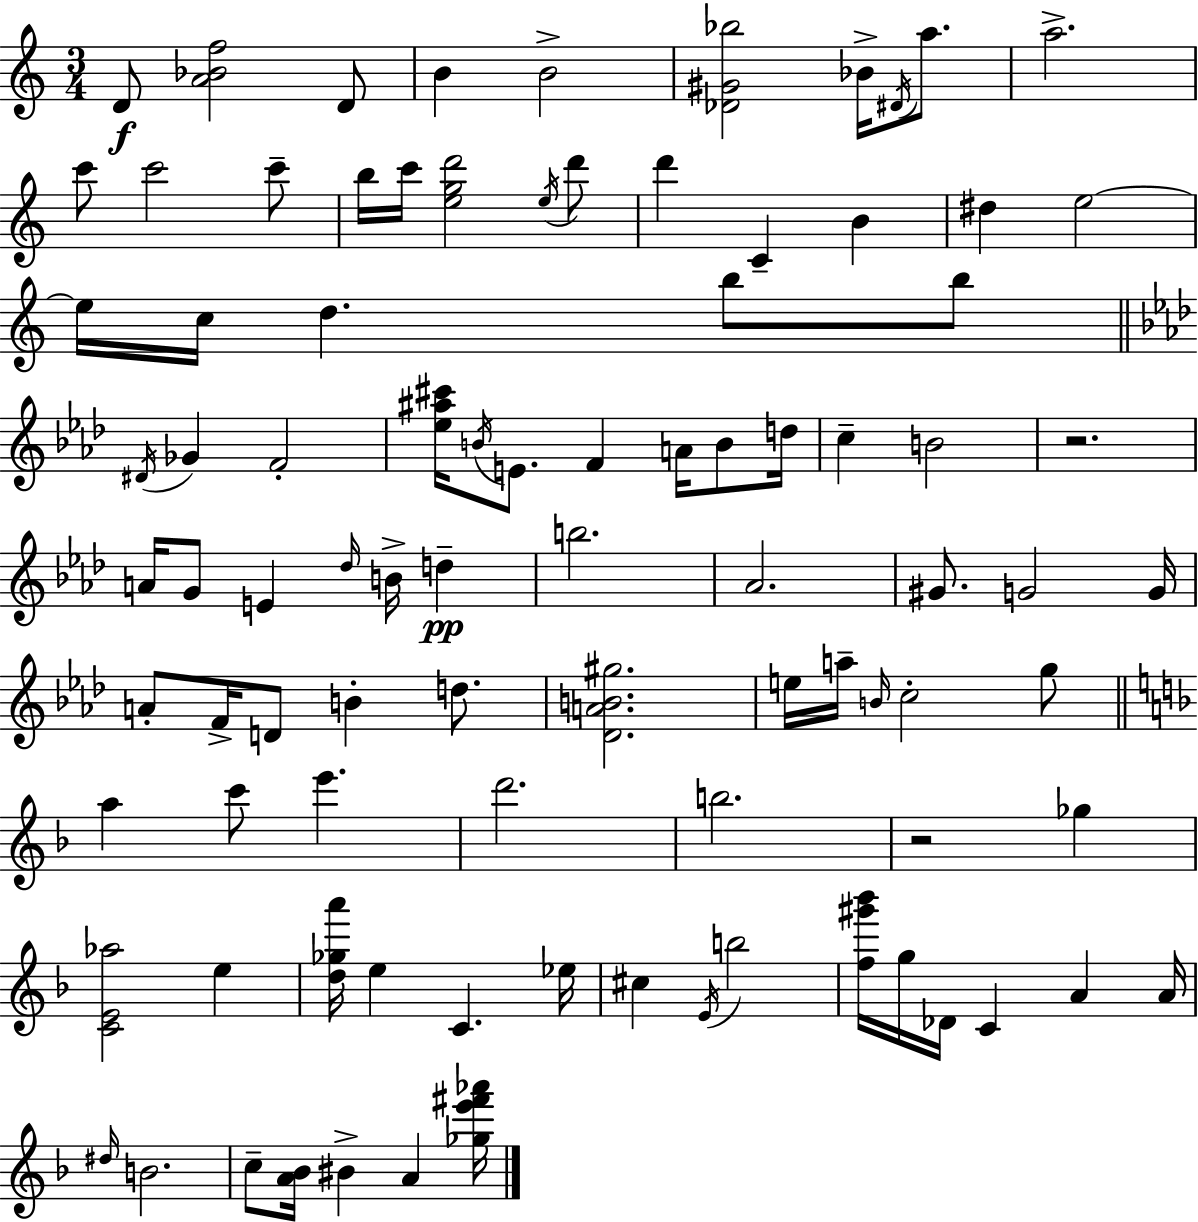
{
  \clef treble
  \numericTimeSignature
  \time 3/4
  \key c \major
  d'8\f <a' bes' f''>2 d'8 | b'4 b'2-> | <des' gis' bes''>2 bes'16-> \acciaccatura { dis'16 } a''8. | a''2.-> | \break c'''8 c'''2 c'''8-- | b''16 c'''16 <e'' g'' d'''>2 \acciaccatura { e''16 } d'''8 | d'''4 c'4-- b'4 | dis''4 e''2~ | \break e''16 c''16 d''4. b''8 b''8 | \bar "||" \break \key aes \major \acciaccatura { dis'16 } ges'4 f'2-. | <ees'' ais'' cis'''>16 \acciaccatura { b'16 } e'8. f'4 a'16 b'8 d''16 | c''4-- b'2 | r2. | \break a'16 g'8 e'4 \grace { des''16 } b'16-> d''4--\pp | b''2. | aes'2. | gis'8. g'2 g'16 | \break a'8-. f'16-> d'8 b'4-. d''8. | <des' a' b' gis''>2. | e''16 a''16-- \grace { b'16 } c''2-. g''8 | \bar "||" \break \key f \major a''4 c'''8 e'''4. | d'''2. | b''2. | r2 ges''4 | \break <c' e' aes''>2 e''4 | <d'' ges'' a'''>16 e''4 c'4. ees''16 | cis''4 \acciaccatura { e'16 } b''2 | <f'' gis''' bes'''>16 g''16 des'16 c'4 a'4 a'16 | \break \grace { dis''16 } b'2. | c''8-- <a' bes'>16 bis'4-> a'4 <ges'' e''' fis''' aes'''>16 | \bar "|."
}